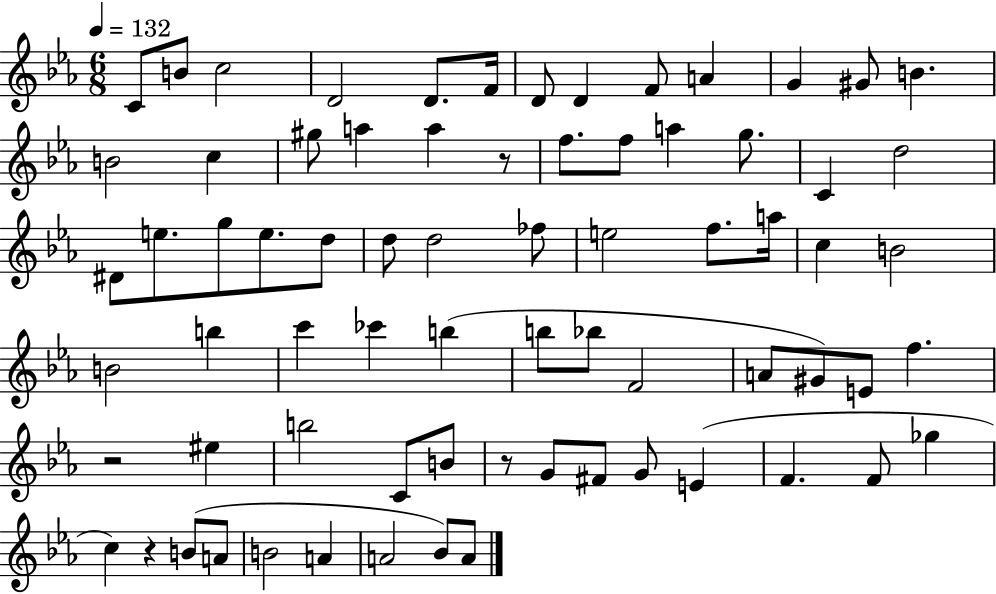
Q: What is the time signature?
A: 6/8